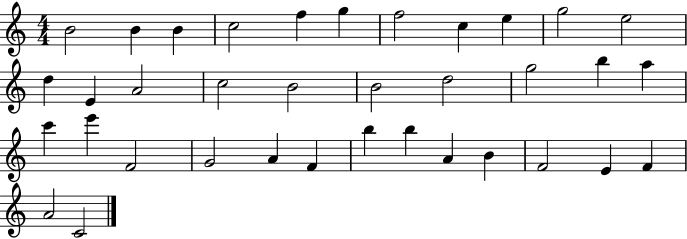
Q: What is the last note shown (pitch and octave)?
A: C4